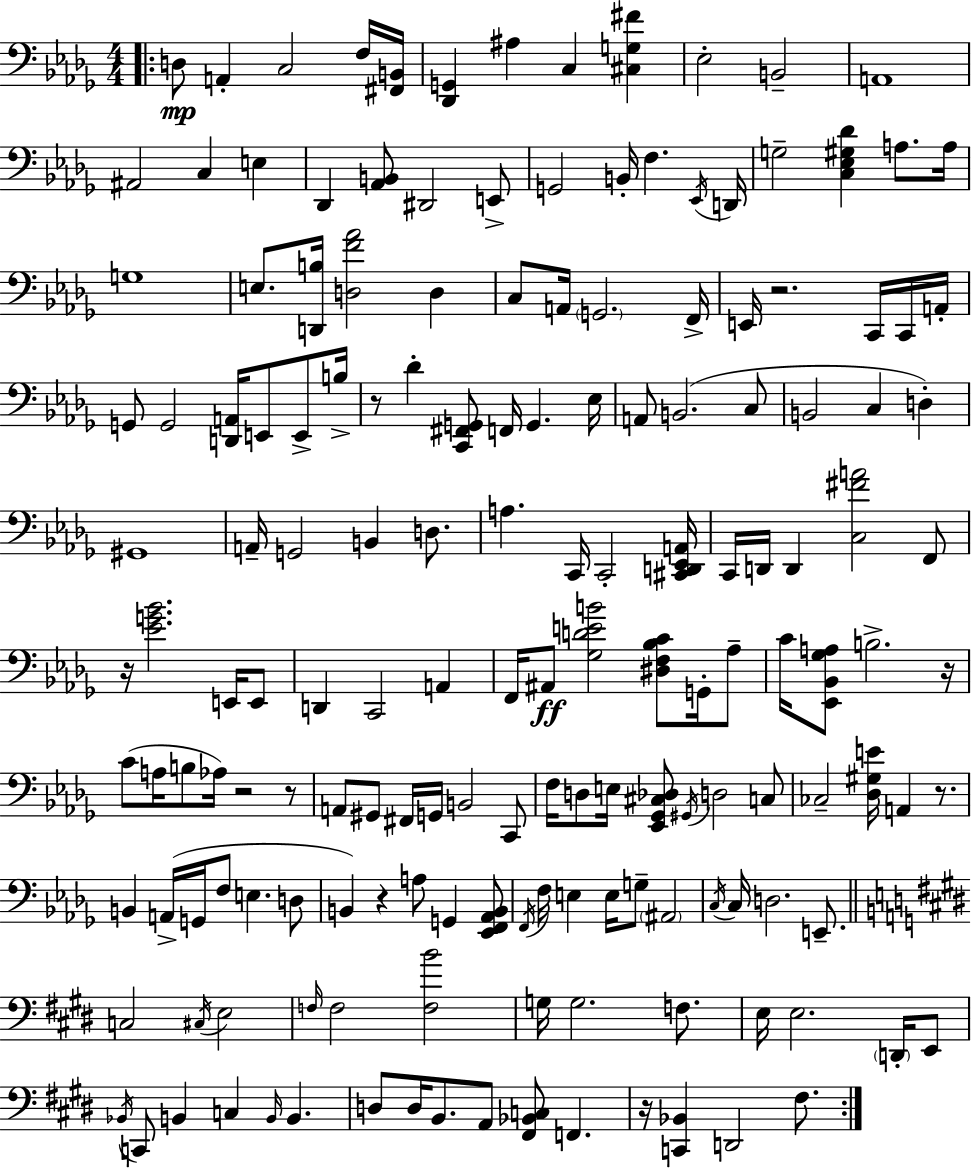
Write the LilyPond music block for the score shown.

{
  \clef bass
  \numericTimeSignature
  \time 4/4
  \key bes \minor
  \repeat volta 2 { \bar ".|:" d8\mp a,4-. c2 f16 <fis, b,>16 | <des, g,>4 ais4 c4 <cis g fis'>4 | ees2-. b,2-- | a,1 | \break ais,2 c4 e4 | des,4 <aes, b,>8 dis,2 e,8-> | g,2 b,16-. f4. \acciaccatura { ees,16 } d,16 | g2-- <c ees gis des'>4 a8. a16 | \break g1 | e8. <d, b>16 <d f' aes'>2 d4 | c8 a,16 \parenthesize g,2. f,16-> | e,16 r2. c,16 c,16 a,16-. | \break g,8 g,2 <d, a,>16 e,8 e,8-> b16-> | r8 des'4-. <c, fis, g,>8 f,16 g,4. ees16 | a,8 b,2.( c8 | b,2 c4 d4-.) | \break gis,1 | a,16-- g,2 b,4 d8. | a4. c,16 c,2-. <cis, d, ees, a,>16 | c,16 d,16 d,4 <c fis' a'>2 f,8 | \break r16 <ees' g' bes'>2. e,16 e,8 | d,4 c,2 a,4 | f,16 ais,8\ff <ges d' e' b'>2 <dis f bes c'>8 g,16-. aes8-- | c'16 <ees, bes, ges a>8 b2.-> r16 | \break c'8( a16 b8 aes16) r2 r8 | a,8 gis,8 fis,16 g,16 b,2 c,8 | f16 d8 e16 <ees, ges, cis des>8 \acciaccatura { gis,16 } d2 c8 | ces2-- <des gis e'>16 a,4 r8. | \break b,4 a,16->( g,16 f8 e4. d8 | b,4) r4 a8 g,4 <ees, f, aes, b,>8 | \acciaccatura { f,16 } f16 e4 e16 g8-- \parenthesize ais,2 | \acciaccatura { c16 } c16 d2. e,8.-- | \break \bar "||" \break \key e \major c2 \acciaccatura { cis16 } e2 | \grace { f16 } f2 <f b'>2 | g16 g2. f8. | e16 e2. \parenthesize d,16-. e,8 | \break \acciaccatura { bes,16 } c,8 b,4 c4 \grace { b,16 } b,4. | d8 d16 b,8. a,8 <fis, bes, c>8 f,4. | r16 <c, bes,>4 d,2 fis8. | }
}